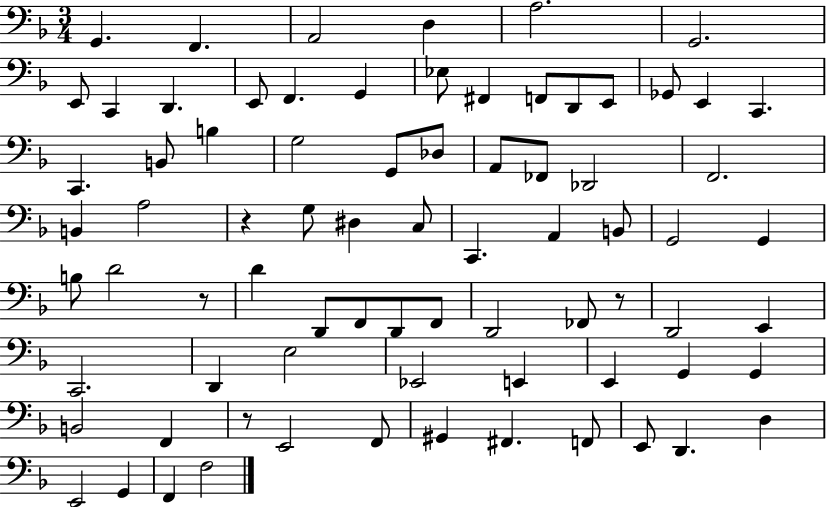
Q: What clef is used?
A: bass